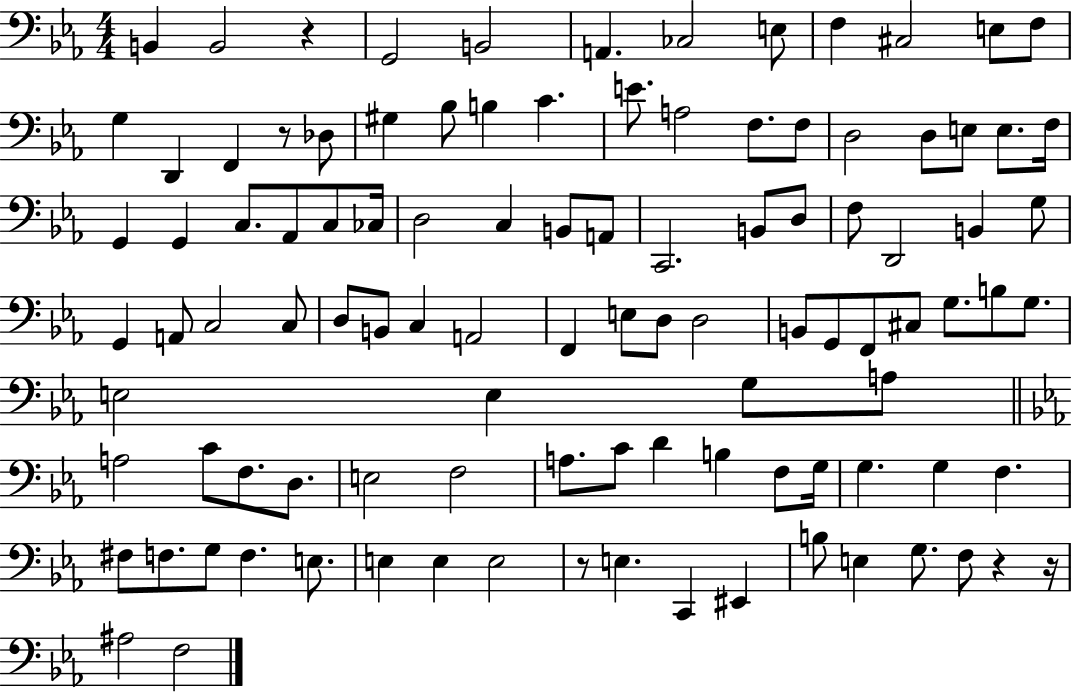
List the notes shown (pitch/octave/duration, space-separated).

B2/q B2/h R/q G2/h B2/h A2/q. Cb3/h E3/e F3/q C#3/h E3/e F3/e G3/q D2/q F2/q R/e Db3/e G#3/q Bb3/e B3/q C4/q. E4/e. A3/h F3/e. F3/e D3/h D3/e E3/e E3/e. F3/s G2/q G2/q C3/e. Ab2/e C3/e Cb3/s D3/h C3/q B2/e A2/e C2/h. B2/e D3/e F3/e D2/h B2/q G3/e G2/q A2/e C3/h C3/e D3/e B2/e C3/q A2/h F2/q E3/e D3/e D3/h B2/e G2/e F2/e C#3/e G3/e. B3/e G3/e. E3/h E3/q G3/e A3/e A3/h C4/e F3/e. D3/e. E3/h F3/h A3/e. C4/e D4/q B3/q F3/e G3/s G3/q. G3/q F3/q. F#3/e F3/e. G3/e F3/q. E3/e. E3/q E3/q E3/h R/e E3/q. C2/q E#2/q B3/e E3/q G3/e. F3/e R/q R/s A#3/h F3/h